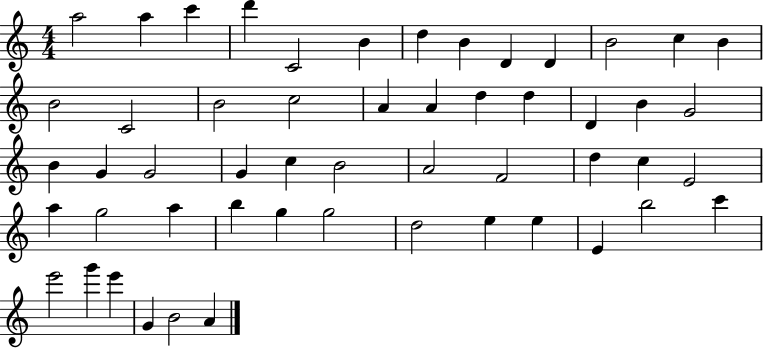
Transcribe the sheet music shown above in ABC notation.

X:1
T:
M:4/4
L:1/8
K:C
a4 a2 c'2 | d'2 C4 B2 | d2 B2 D2 D2 | B4 c2 B2 |
B4 C4 | B4 c4 | A2 A2 d2 d2 | D2 B2 G4 |
B2 G2 G4 | G2 c2 B4 | A4 F4 | d2 c2 E4 |
a2 g4 a2 | b2 g2 g4 | d4 e2 e2 | E2 b4 c'2 |
e'4 g'2 e'2 | G2 B4 A2 |]